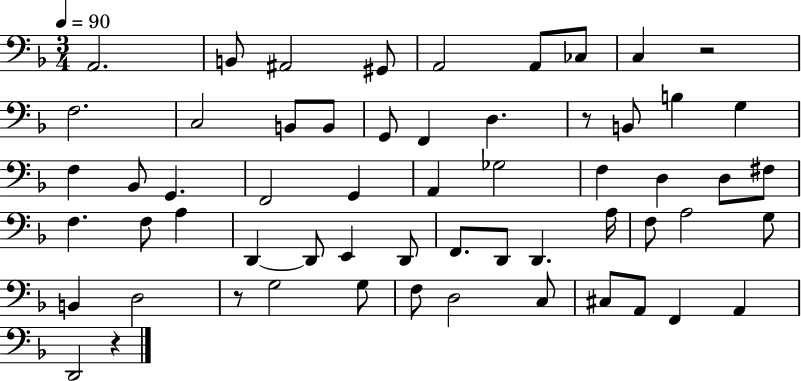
{
  \clef bass
  \numericTimeSignature
  \time 3/4
  \key f \major
  \tempo 4 = 90
  a,2. | b,8 ais,2 gis,8 | a,2 a,8 ces8 | c4 r2 | \break f2. | c2 b,8 b,8 | g,8 f,4 d4. | r8 b,8 b4 g4 | \break f4 bes,8 g,4. | f,2 g,4 | a,4 ges2 | f4 d4 d8 fis8 | \break f4. f8 a4 | d,4~ d,8 e,4 d,8 | f,8. d,8 d,4. a16 | f8 a2 g8 | \break b,4 d2 | r8 g2 g8 | f8 d2 c8 | cis8 a,8 f,4 a,4 | \break d,2 r4 | \bar "|."
}